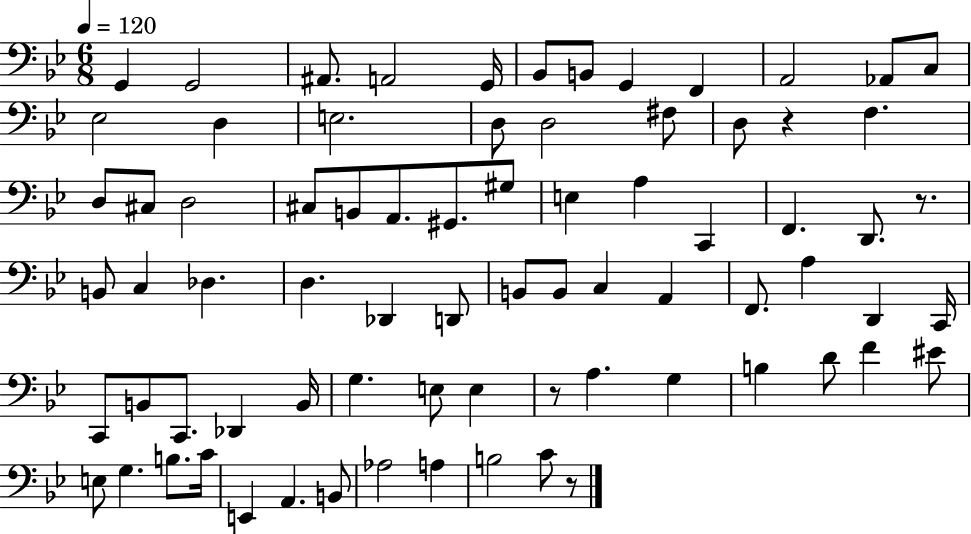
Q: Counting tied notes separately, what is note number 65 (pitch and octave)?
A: C4